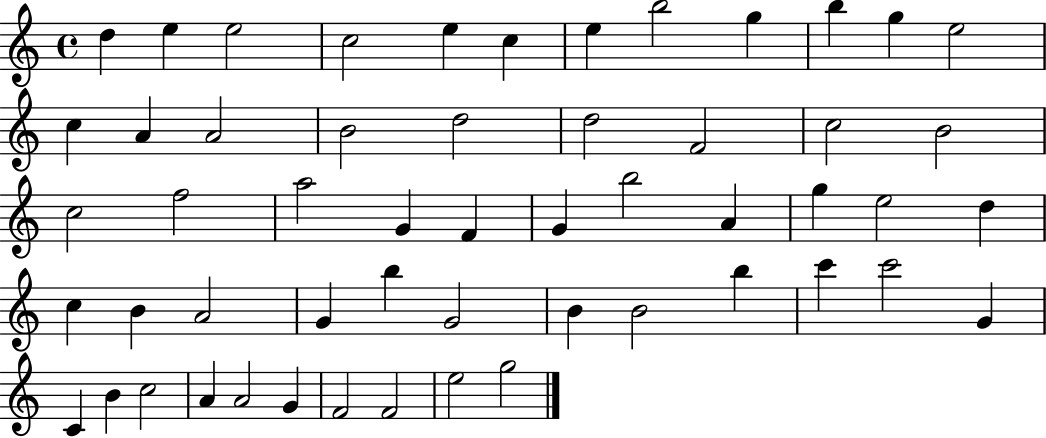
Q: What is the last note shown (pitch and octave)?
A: G5